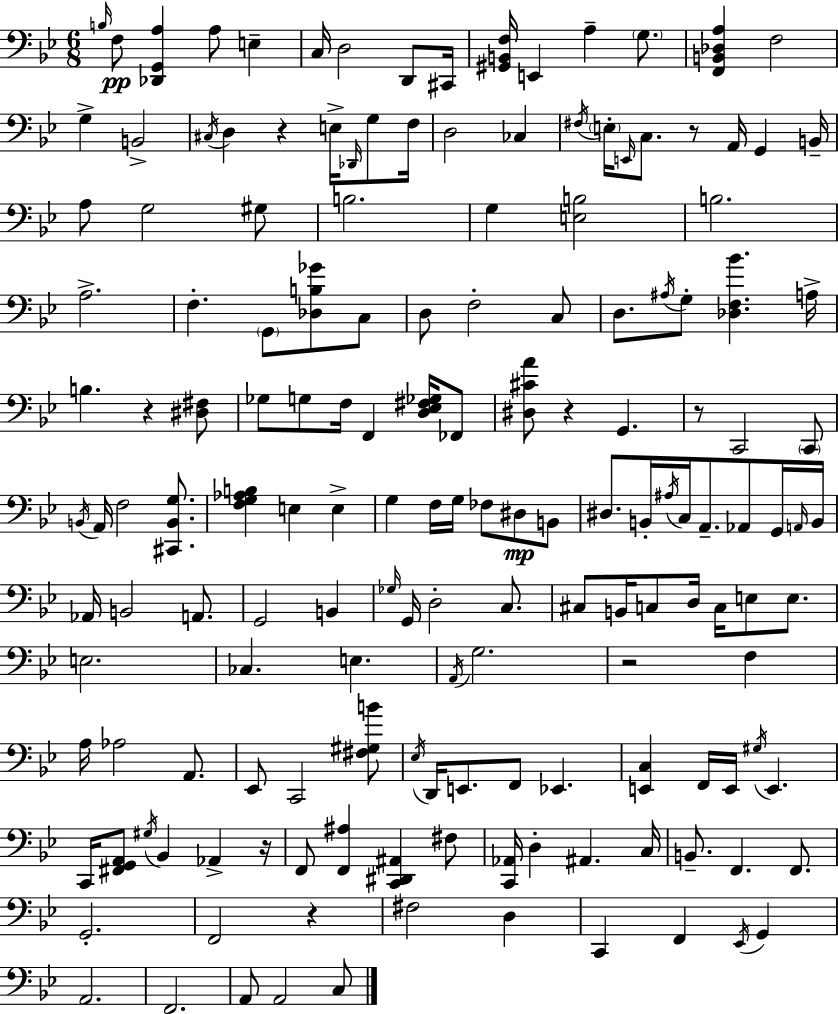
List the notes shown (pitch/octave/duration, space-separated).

{B3/s} F3/e [Db2,G2,A3]/q A3/e E3/q C3/s D3/h D2/e C#2/s [G#2,B2,F3]/s E2/q A3/q G3/e. [F2,B2,Db3,A3]/q F3/h G3/q B2/h {C#3/s} D3/q R/q E3/s {Db2/s} G3/e F3/s D3/h Cb3/q {F#3/s} E3/s {E2/s} C3/e. R/e A2/s G2/q B2/s A3/e G3/h G#3/e B3/h. G3/q [E3,B3]/h B3/h. A3/h. F3/q. G2/e [Db3,B3,Gb4]/e C3/e D3/e F3/h C3/e D3/e. {A#3/s} G3/e [Db3,F3,Bb4]/q. A3/s B3/q. R/q [D#3,F#3]/e Gb3/e G3/e F3/s F2/q [D3,Eb3,F#3,Gb3]/s Fb2/e [D#3,C#4,A4]/e R/q G2/q. R/e C2/h C2/e {B2/s} A2/s F3/h [C#2,B2,G3]/e. [F3,G3,Ab3,B3]/q E3/q E3/q G3/q F3/s G3/s Fb3/e D#3/e B2/e D#3/e. B2/s {A#3/s} C3/s A2/e. Ab2/e G2/s {A2/s} B2/s Ab2/s B2/h A2/e. G2/h B2/q {Gb3/s} G2/s D3/h C3/e. C#3/e B2/s C3/e D3/s C3/s E3/e E3/e. E3/h. Cb3/q. E3/q. {A2/s} G3/h. R/h F3/q A3/s Ab3/h A2/e. Eb2/e C2/h [F#3,G#3,B4]/e {Eb3/s} D2/s E2/e. F2/e Eb2/q. [E2,C3]/q F2/s E2/s {G#3/s} E2/q. C2/s [F#2,G2,A2]/e {G#3/s} Bb2/q Ab2/q R/s F2/e [F2,A#3]/q [C2,D#2,A#2]/q F#3/e [C2,Ab2]/s D3/q A#2/q. C3/s B2/e. F2/q. F2/e. G2/h. F2/h R/q F#3/h D3/q C2/q F2/q {Eb2/s} G2/q A2/h. F2/h. A2/e A2/h C3/e